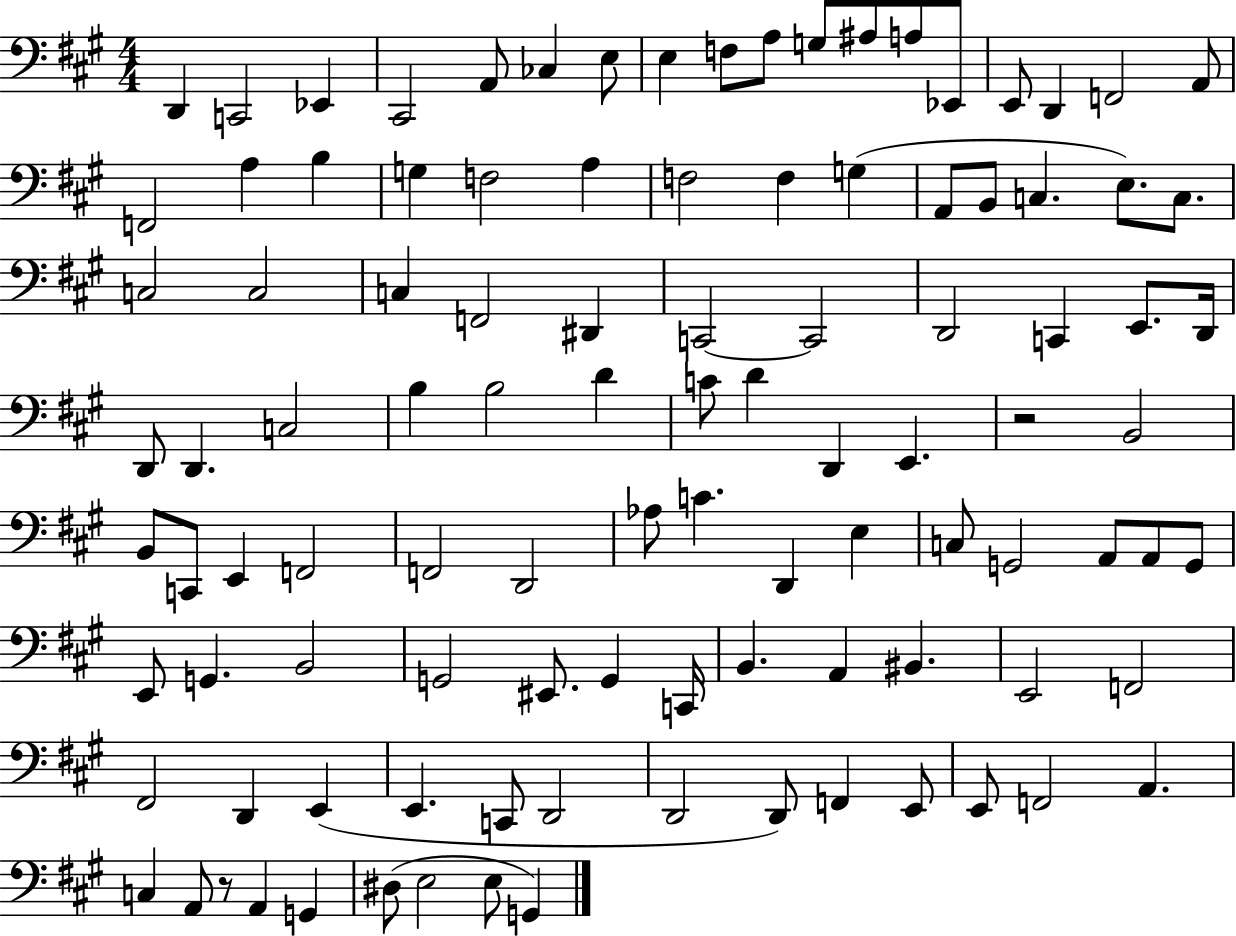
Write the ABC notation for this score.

X:1
T:
M:4/4
L:1/8
K:A clef=bass
D,,2 =C,,4 _E,,2 | C,,4 A,, _C,2 E, | E,2 =F, A, =G, ^A, =A, _E,, | E,, D,,2 =F,,4 A,, |
=F,,4 A,2 B,2 | =G,2 =F,4 A,2 | =F,4 =F,2 (=G,2 | A,, B,, =C,3 E,3/2) =C,3/2 |
=C,4 =C,4 | =C,2 =F,,4 ^D,,2 | =C,,4- =C,,4 | D,,4 =C,,2 E,,3/2 D,,/2 |
D,, D,,3 =C,4 | B,2 B,4 D2 | =C D2 D,,2 E,,3 | z4 B,,4 |
B,, =C,, E,,2 =F,,4 | =F,,4 D,,4 | _A, =C3 D,,2 E,2 | =C, =G,,4 A,, A,, =G,, |
E,, =G,,3 B,,4 | =G,,4 ^E,,3/2 =G,,2 =C,,/2 | B,,3 A,,2 ^B,,3 | E,,4 =F,,4 |
F,,4 D,,2 (E,,2 | E,,3 =C,, D,,4 | D,,4 D,,) =F,,2 E,, | E,, =F,,4 A,,3 |
=C,2 A,, z A,,2 =G,,2 | (^D, E,4 E, =G,,2) |]